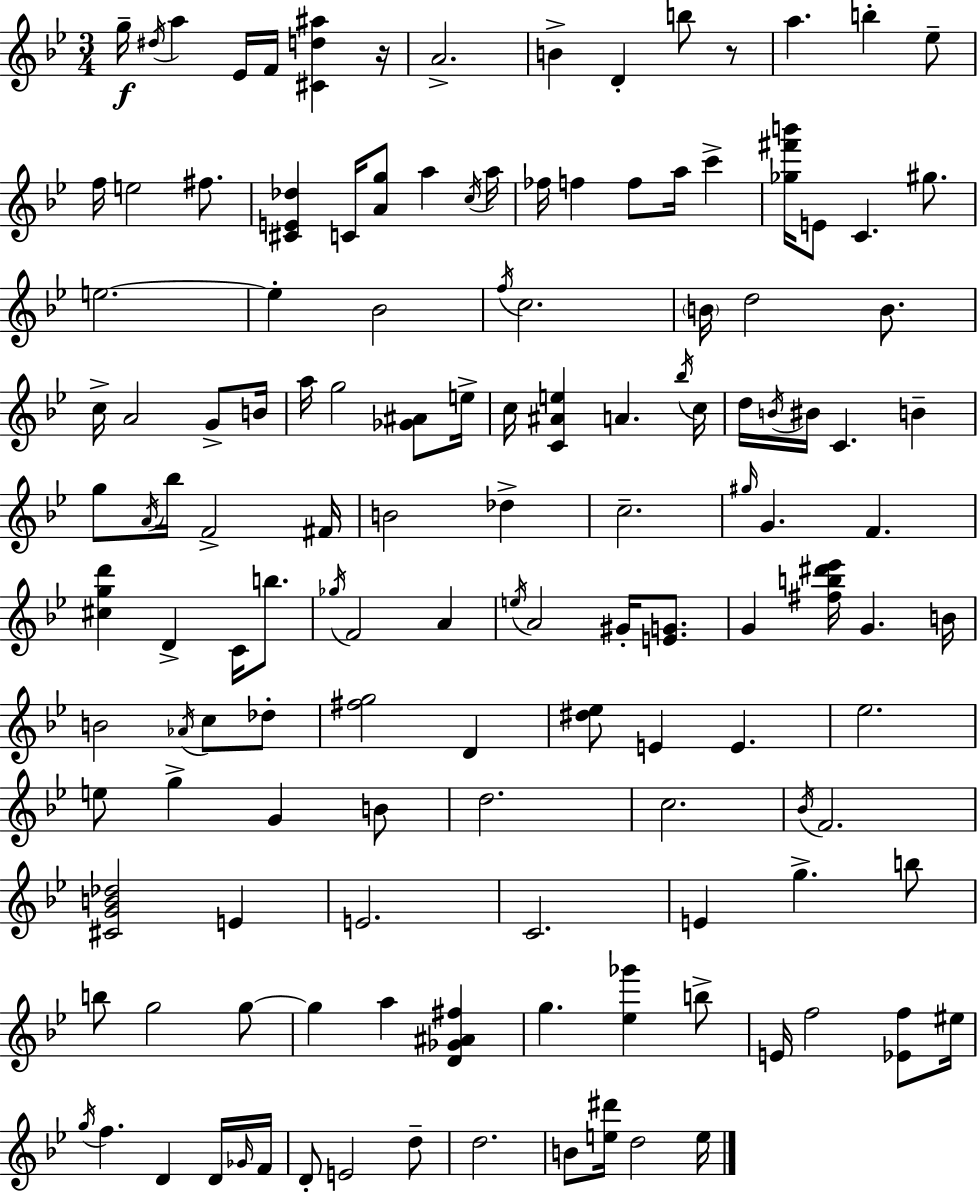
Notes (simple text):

G5/s {D#5/s} A5/q Eb4/s F4/s [C#4,D5,A#5]/q R/s A4/h. B4/q D4/q B5/e R/e A5/q. B5/q Eb5/e F5/s E5/h F#5/e. [C#4,E4,Db5]/q C4/s [A4,G5]/e A5/q {C5/s} A5/s Fb5/s F5/q F5/e A5/s C6/q [Gb5,F#6,B6]/s E4/e C4/q. G#5/e. E5/h. E5/q Bb4/h {F5/s} C5/h. B4/s D5/h B4/e. C5/s A4/h G4/e B4/s A5/s G5/h [Gb4,A#4]/e E5/s C5/s [C4,A#4,E5]/q A4/q. {Bb5/s} C5/s D5/s {B4/s} B#4/s C4/q. B4/q G5/e {A4/s} Bb5/s F4/h F#4/s B4/h Db5/q C5/h. {G#5/s} G4/q. F4/q. [C#5,G5,D6]/q D4/q C4/s B5/e. {Gb5/s} F4/h A4/q {E5/s} A4/h G#4/s [E4,G4]/e. G4/q [F#5,B5,D#6,Eb6]/s G4/q. B4/s B4/h {Ab4/s} C5/e Db5/e [F#5,G5]/h D4/q [D#5,Eb5]/e E4/q E4/q. Eb5/h. E5/e G5/q G4/q B4/e D5/h. C5/h. {Bb4/s} F4/h. [C#4,G4,B4,Db5]/h E4/q E4/h. C4/h. E4/q G5/q. B5/e B5/e G5/h G5/e G5/q A5/q [D4,Gb4,A#4,F#5]/q G5/q. [Eb5,Gb6]/q B5/e E4/s F5/h [Eb4,F5]/e E#5/s {G5/s} F5/q. D4/q D4/s {Gb4/s} F4/s D4/e E4/h D5/e D5/h. B4/e [E5,D#6]/s D5/h E5/s